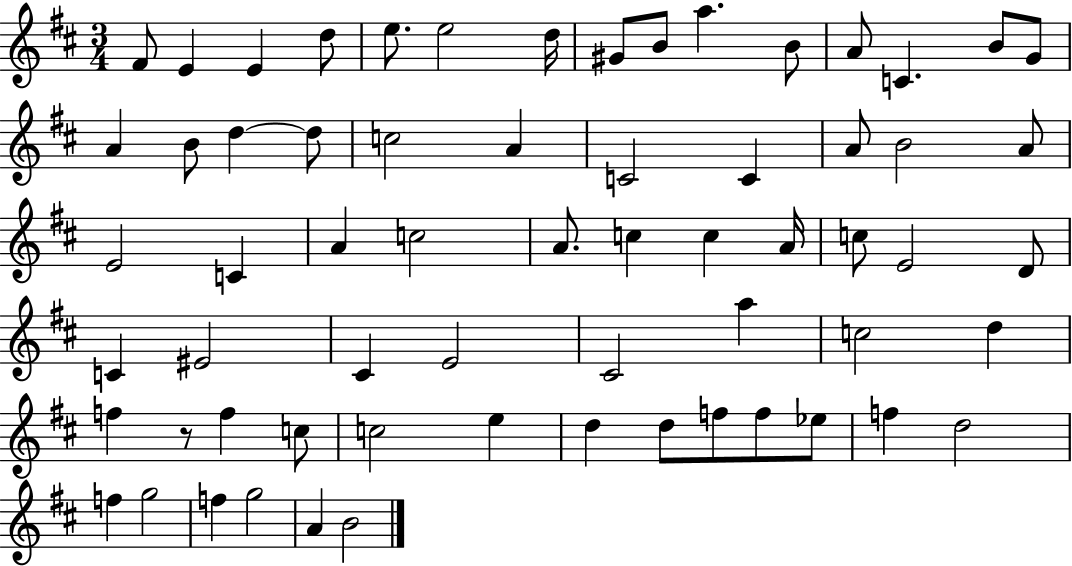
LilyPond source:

{
  \clef treble
  \numericTimeSignature
  \time 3/4
  \key d \major
  fis'8 e'4 e'4 d''8 | e''8. e''2 d''16 | gis'8 b'8 a''4. b'8 | a'8 c'4. b'8 g'8 | \break a'4 b'8 d''4~ d''8 | c''2 a'4 | c'2 c'4 | a'8 b'2 a'8 | \break e'2 c'4 | a'4 c''2 | a'8. c''4 c''4 a'16 | c''8 e'2 d'8 | \break c'4 eis'2 | cis'4 e'2 | cis'2 a''4 | c''2 d''4 | \break f''4 r8 f''4 c''8 | c''2 e''4 | d''4 d''8 f''8 f''8 ees''8 | f''4 d''2 | \break f''4 g''2 | f''4 g''2 | a'4 b'2 | \bar "|."
}